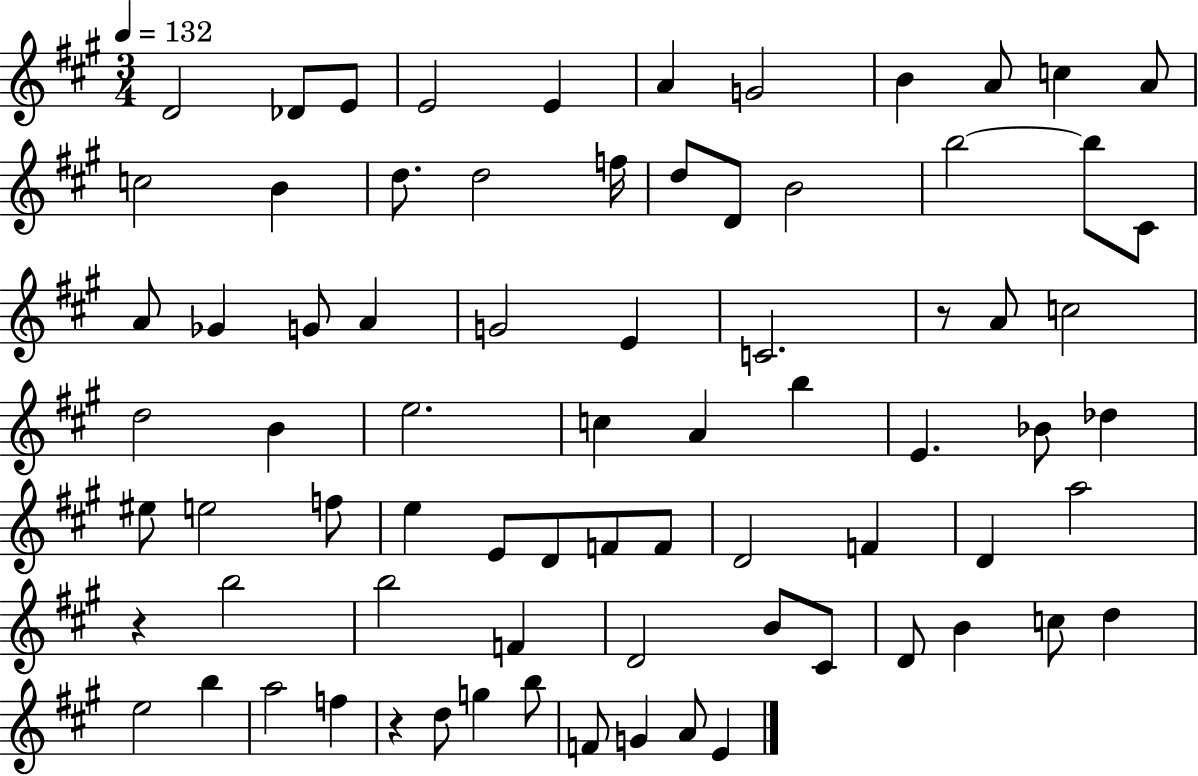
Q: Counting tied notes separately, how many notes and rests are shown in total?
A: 76